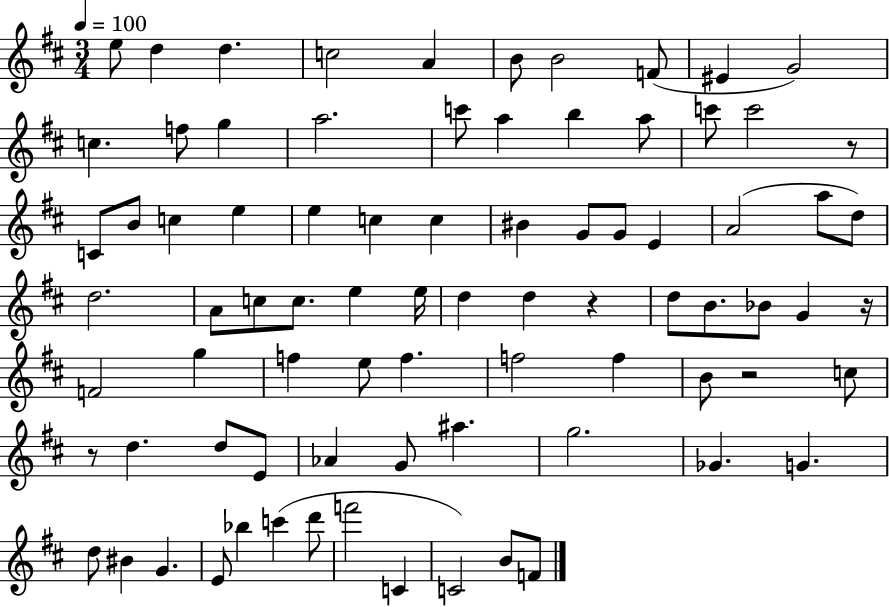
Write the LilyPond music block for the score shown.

{
  \clef treble
  \numericTimeSignature
  \time 3/4
  \key d \major
  \tempo 4 = 100
  e''8 d''4 d''4. | c''2 a'4 | b'8 b'2 f'8( | eis'4 g'2) | \break c''4. f''8 g''4 | a''2. | c'''8 a''4 b''4 a''8 | c'''8 c'''2 r8 | \break c'8 b'8 c''4 e''4 | e''4 c''4 c''4 | bis'4 g'8 g'8 e'4 | a'2( a''8 d''8) | \break d''2. | a'8 c''8 c''8. e''4 e''16 | d''4 d''4 r4 | d''8 b'8. bes'8 g'4 r16 | \break f'2 g''4 | f''4 e''8 f''4. | f''2 f''4 | b'8 r2 c''8 | \break r8 d''4. d''8 e'8 | aes'4 g'8 ais''4. | g''2. | ges'4. g'4. | \break d''8 bis'4 g'4. | e'8 bes''4 c'''4( d'''8 | f'''2 c'4 | c'2) b'8 f'8 | \break \bar "|."
}